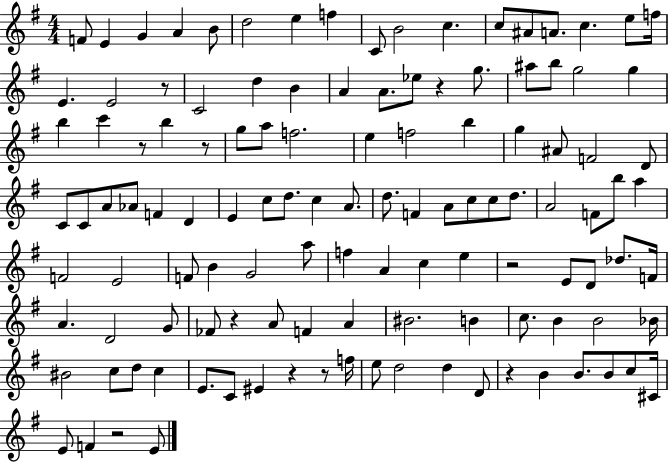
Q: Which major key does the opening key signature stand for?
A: G major